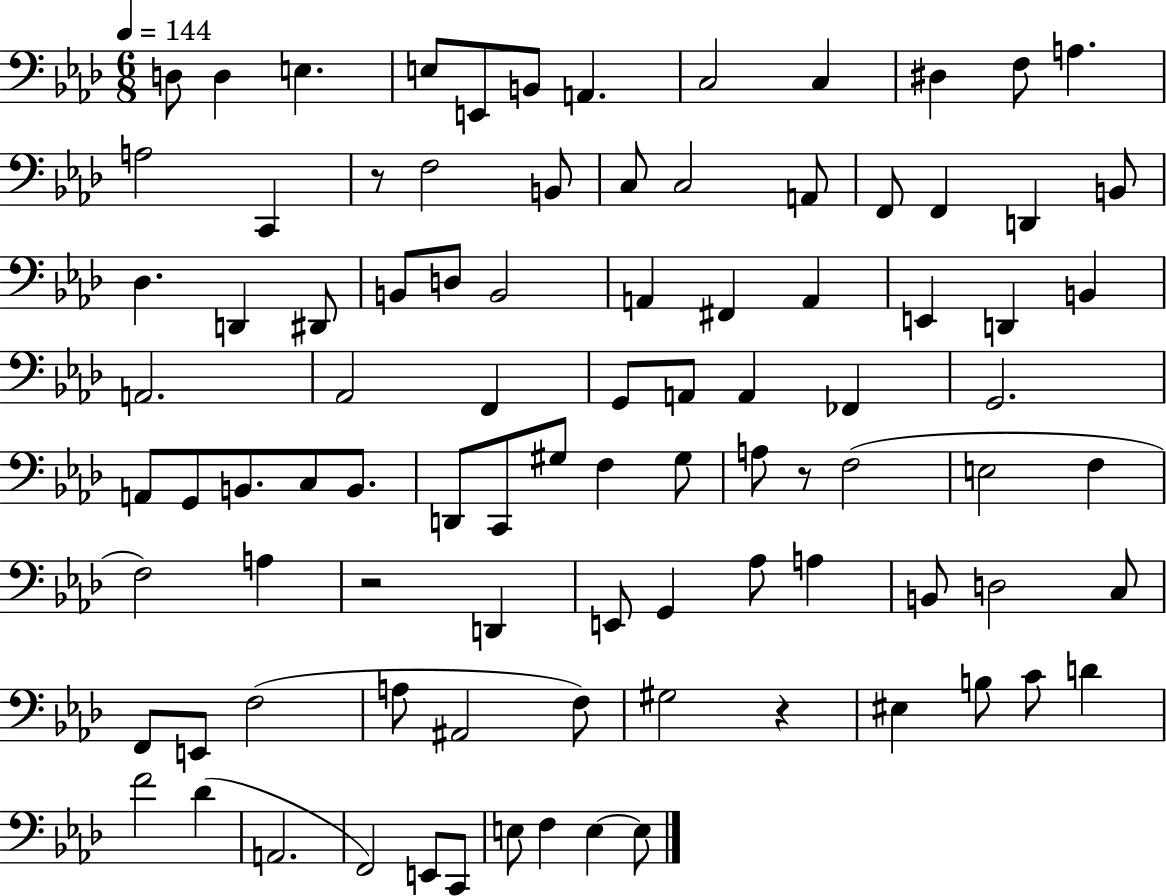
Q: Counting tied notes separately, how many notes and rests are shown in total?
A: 92